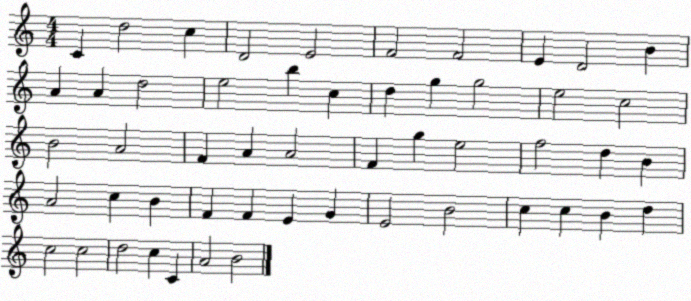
X:1
T:
M:4/4
L:1/8
K:C
C2 d4 c2 | D4 E4 | F4 F4 | E2 D4 B2 |
A2 A2 d4 | e4 b2 c2 | d2 g2 g4 | e4 c4 |
B4 A4 | F2 A2 A4 | F2 g2 e4 | f4 d2 B2 |
A4 c2 B2 | F2 F2 E2 G2 | E4 B4 | c2 c2 B2 d2 |
c4 c4 | d4 c2 C2 | A4 B4 |]